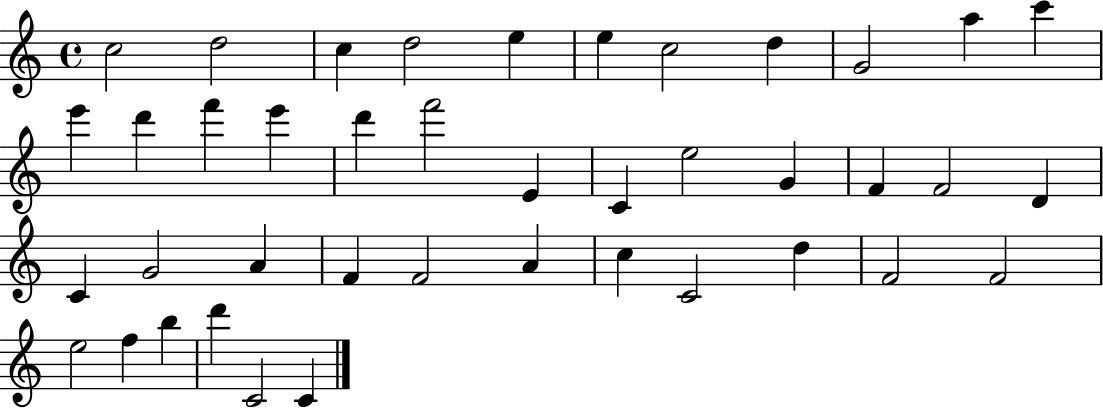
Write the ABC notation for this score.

X:1
T:
M:C
L:1/8
K:C
c4 d4 | c2 d4 e2 | e2 c4 d2 | G4 a2 c'2 |
e'2 d'2 f'2 e'2 | d'2 f'4 E2 | C2 e4 G2 | F2 F4 D2 |
C2 G4 A2 | F2 F4 A2 | c2 C4 d2 | F4 F4 |
e4 f2 b2 | d'2 C4 C2 |]